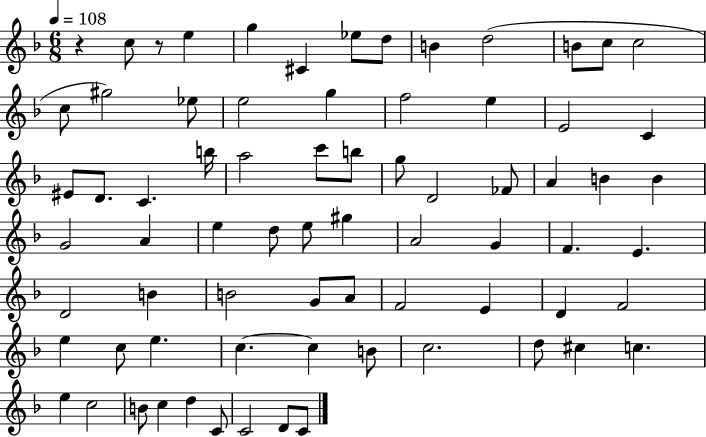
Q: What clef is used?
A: treble